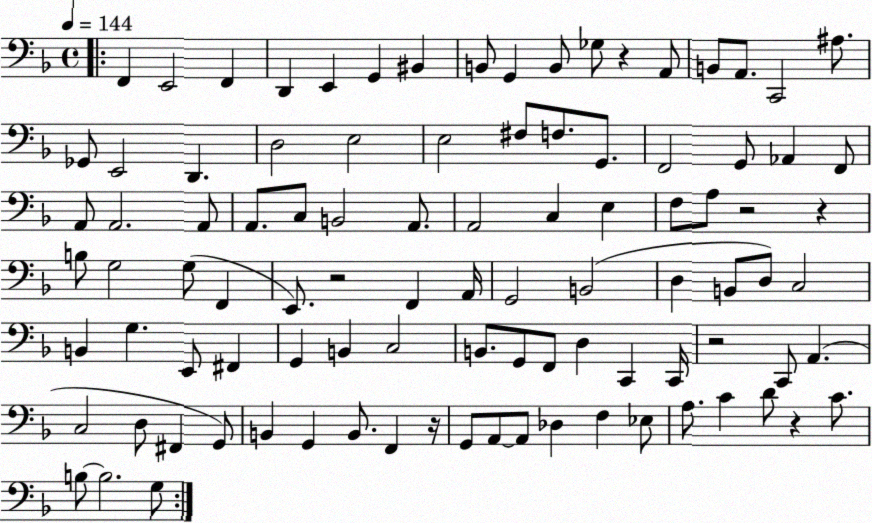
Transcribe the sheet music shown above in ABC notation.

X:1
T:
M:C
L:1/8
Q:1/4=144
K:F clef=bass
|: F,,2 E,,4 F,,2 | D,,2 E,,2 G,,2 ^B,,2 | =B,, G,,2 =B,, _G, z2 A,, | =B,, A,,3/2 C,,4 ^A,3/2 |
_G,, E,,4 D,,3 | D,4 E,4 | E,4 ^F, =F,3/2 G,,3/2 | F,,4 G,, _A,,2 F,, |
A,, A,,6 A,, | A,,3/2 C, =B,,4 A,,3/2 | A,,4 C,2 E,2 | F, A, z4 z2 |
=B, G,4 (G, F,,2 | E,,3/2) z4 F,,2 A,,/2 | G,,4 (=B,,4 | D,2 =B,, D,) C,4 |
=B,,2 G,3 E,, ^F,,2 | G,,2 =B,,2 C,4 | =B,,3/2 G,, F,, D,2 C,,2 C,,/2 | z4 C,, (A,,3 |
C,4 D, ^F,,2 G,,) | =B,,2 G,,2 =B,,3/2 F,,2 z/2 | G,, A,,- A,, _D,2 F,2 _E, | A,3/2 C2 D z2 C3/2 |
=B,- =B,6 G, :|